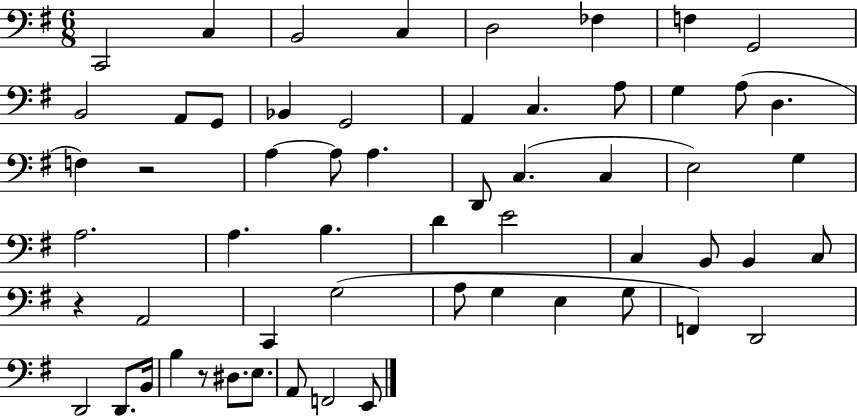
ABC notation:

X:1
T:
M:6/8
L:1/8
K:G clef=bass
C,,4 C,2 | B,,4 C,2 | D,4 _F,2 | =F,2 G,,4 |
B,,4 A,, G,, | _B,,2 G,,4 | A,,2 C,3 A, | G,2 (A, D,3 |
=F,2) z4 | A,2- A, A,3 | D,, (C,3 C,2 | E,4) G,2 |
A,6 | A,3 B,3 | D2 E4 | C,2 B,, B,,2 C, |
z2 A,,4 | C,,2 (G,4 | A, G,2 E,2 G, | =F,,2) D,,4 |
D,,4 D,,3/2 B,,/2 | B,2 z ^D,3/2 E,3/2 | A,, =F,,4 E,, |]